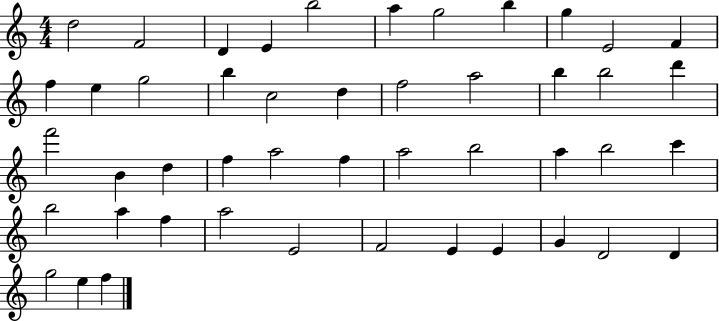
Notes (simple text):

D5/h F4/h D4/q E4/q B5/h A5/q G5/h B5/q G5/q E4/h F4/q F5/q E5/q G5/h B5/q C5/h D5/q F5/h A5/h B5/q B5/h D6/q F6/h B4/q D5/q F5/q A5/h F5/q A5/h B5/h A5/q B5/h C6/q B5/h A5/q F5/q A5/h E4/h F4/h E4/q E4/q G4/q D4/h D4/q G5/h E5/q F5/q